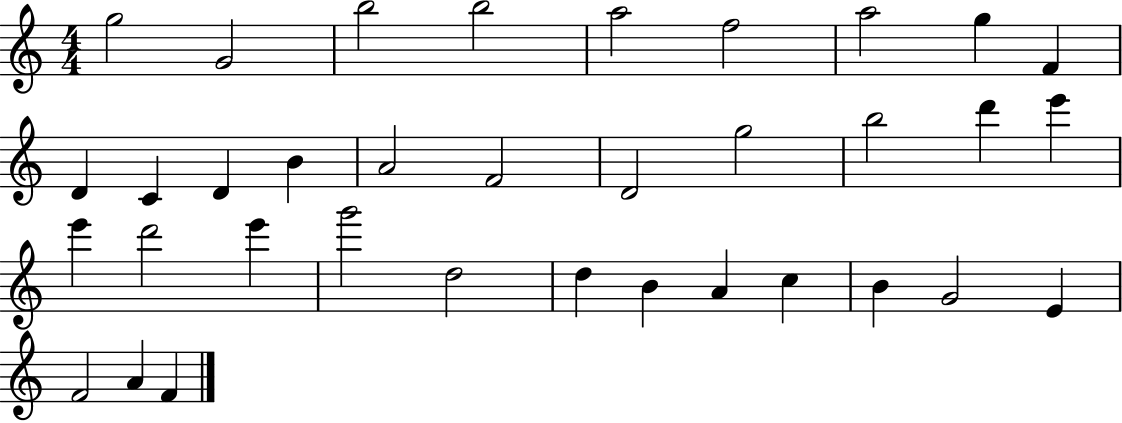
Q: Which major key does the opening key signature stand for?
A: C major